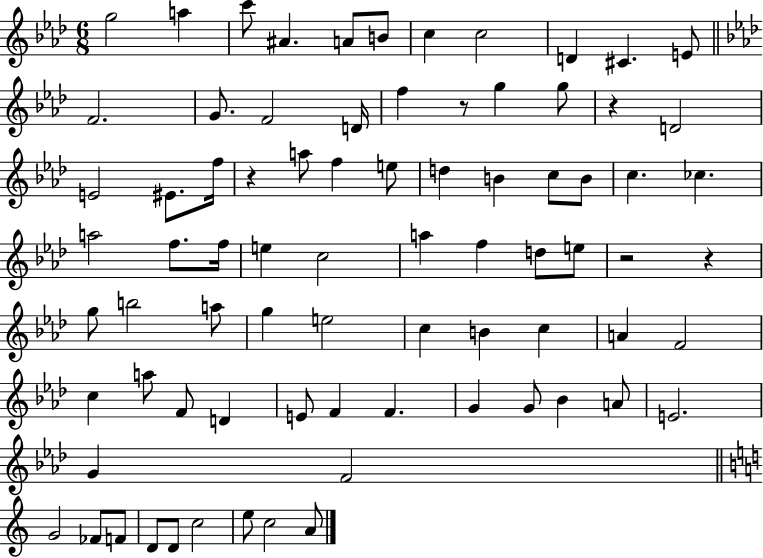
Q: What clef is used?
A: treble